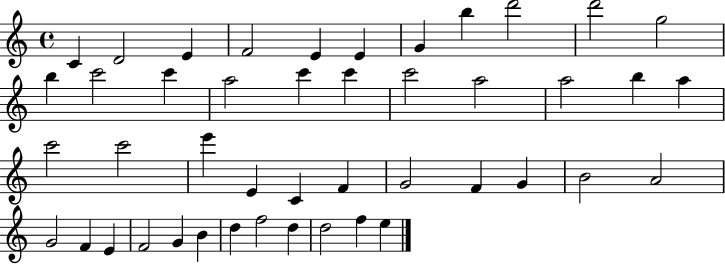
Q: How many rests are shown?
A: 0